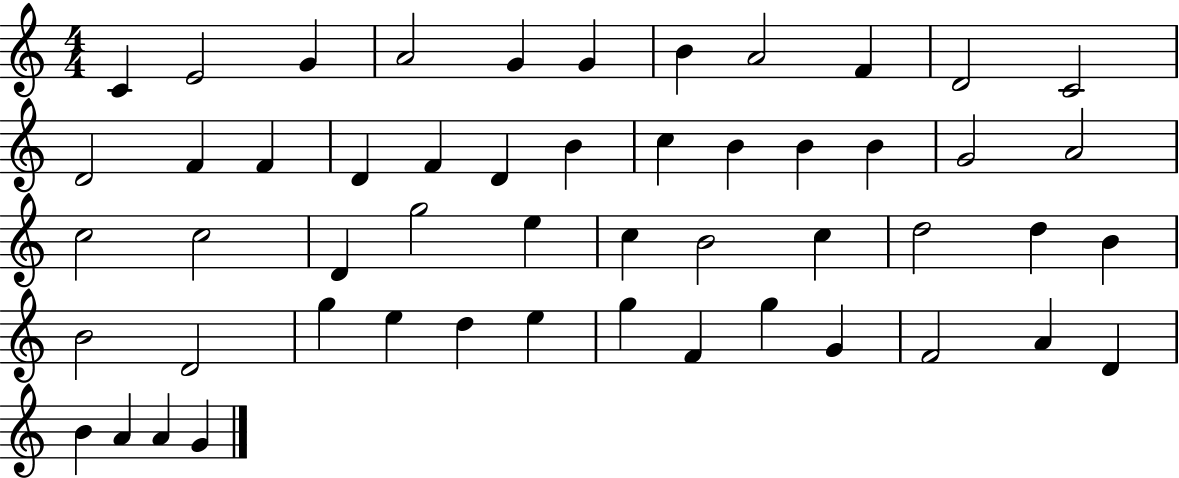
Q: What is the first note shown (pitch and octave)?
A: C4